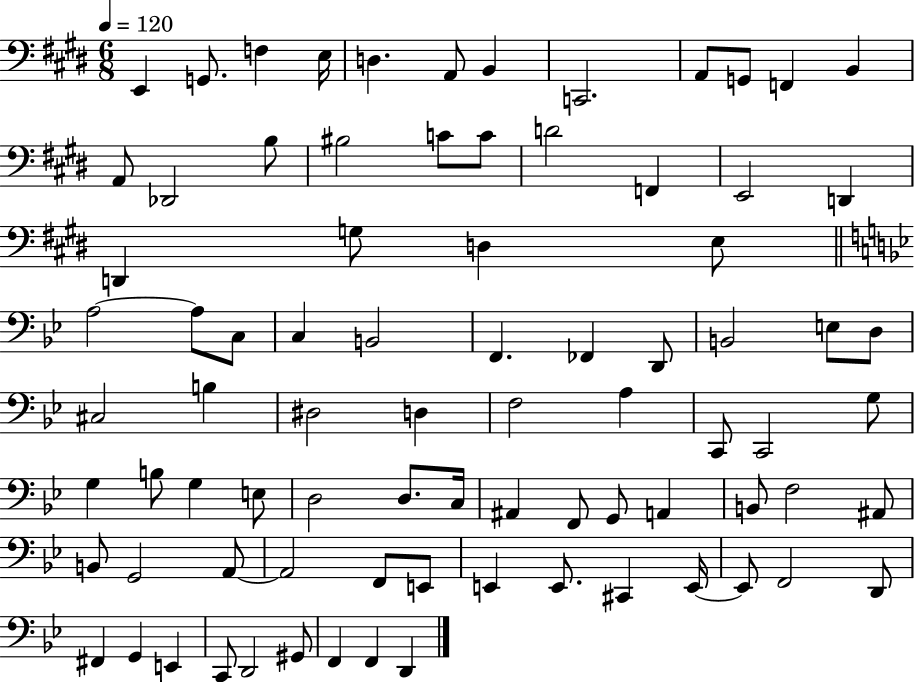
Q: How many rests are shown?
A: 0